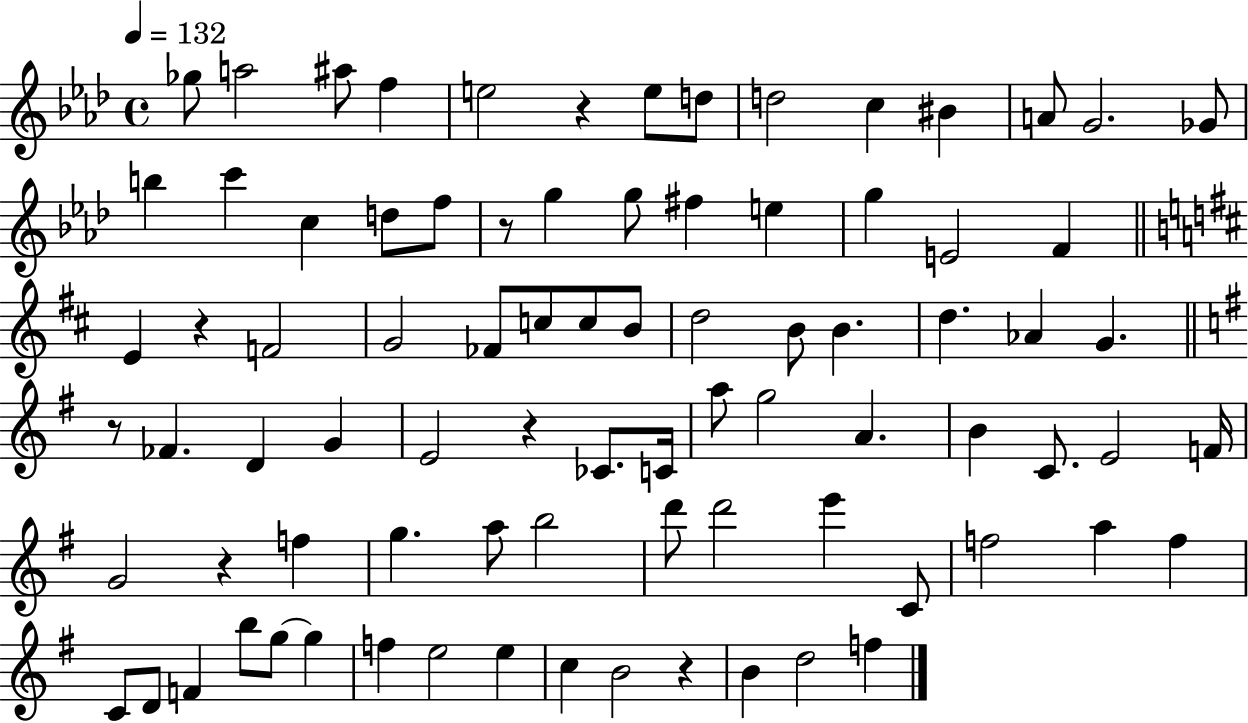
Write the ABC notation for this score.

X:1
T:
M:C
L:1/8
Q:1/4=132
K:Ab
_g =a4 ^a f2 | =e4 z2 =e =d | =d4 c2 ^B2 | =A G6 _G |
=b2 c'2 c2 =d f | z g2 g ^f2 =e2 | g2 =E4 F2 ||
K:Bm
E2 z2 =F4 | G4 _F =c =c B | d4 B B3 | d3 _A2 G3 ||
K:G
z _F3 D2 G2 | E4 z2 _C3/2 =C/2 | a g4 A3 | B2 C3/2 E4 =F/2 |
G4 z2 =f2 | g3 a b4 | d' d'4 e'2 C | =f4 a2 =f2 |
C D =F2 b g- g2 | =f2 e4 e2 | c2 B4 z2 | B2 d4 =f2 |]